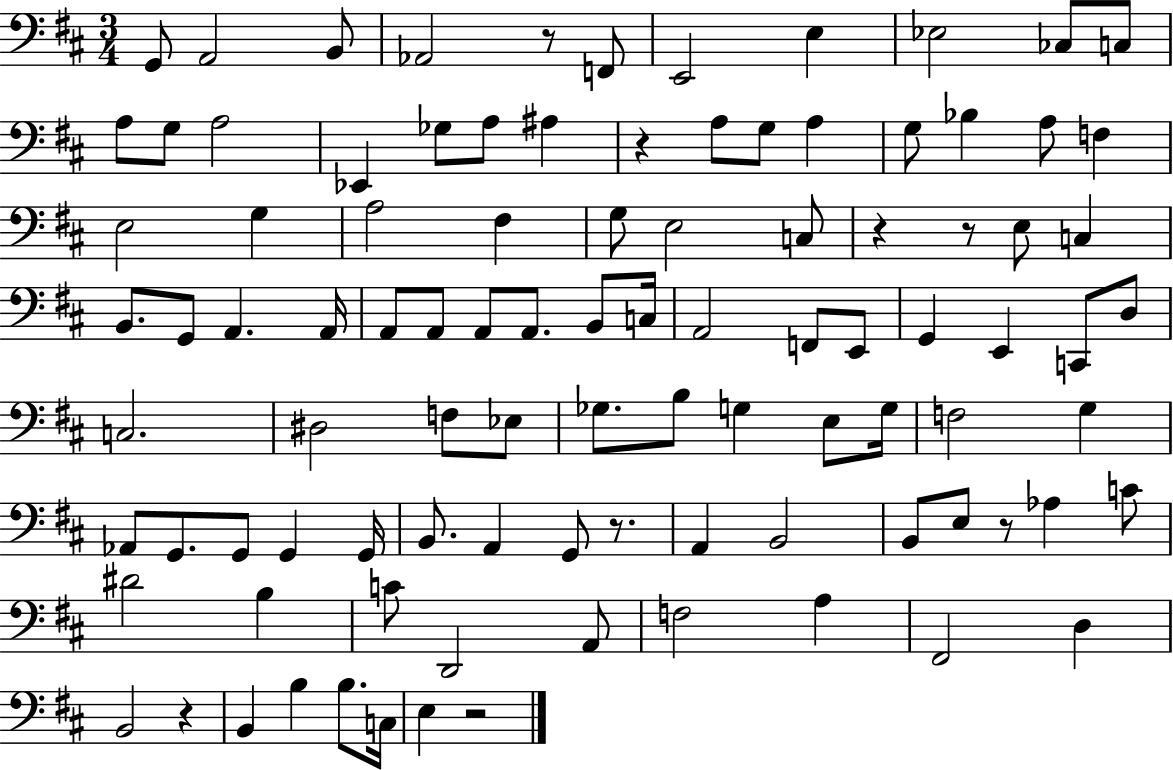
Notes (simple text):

G2/e A2/h B2/e Ab2/h R/e F2/e E2/h E3/q Eb3/h Cb3/e C3/e A3/e G3/e A3/h Eb2/q Gb3/e A3/e A#3/q R/q A3/e G3/e A3/q G3/e Bb3/q A3/e F3/q E3/h G3/q A3/h F#3/q G3/e E3/h C3/e R/q R/e E3/e C3/q B2/e. G2/e A2/q. A2/s A2/e A2/e A2/e A2/e. B2/e C3/s A2/h F2/e E2/e G2/q E2/q C2/e D3/e C3/h. D#3/h F3/e Eb3/e Gb3/e. B3/e G3/q E3/e G3/s F3/h G3/q Ab2/e G2/e. G2/e G2/q G2/s B2/e. A2/q G2/e R/e. A2/q B2/h B2/e E3/e R/e Ab3/q C4/e D#4/h B3/q C4/e D2/h A2/e F3/h A3/q F#2/h D3/q B2/h R/q B2/q B3/q B3/e. C3/s E3/q R/h